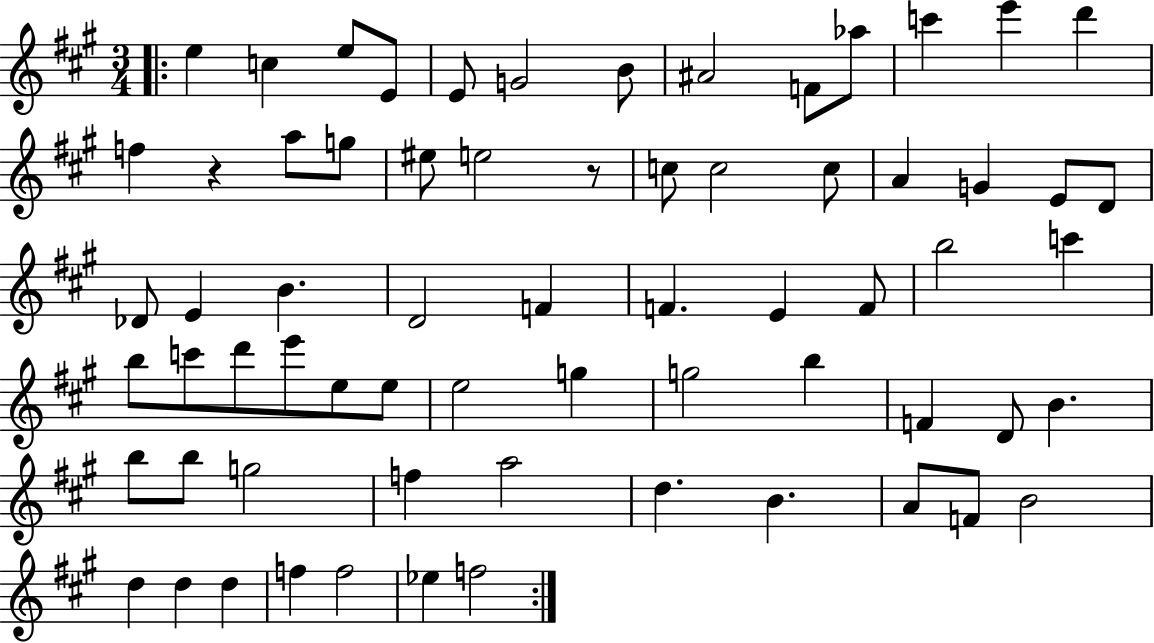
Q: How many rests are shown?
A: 2